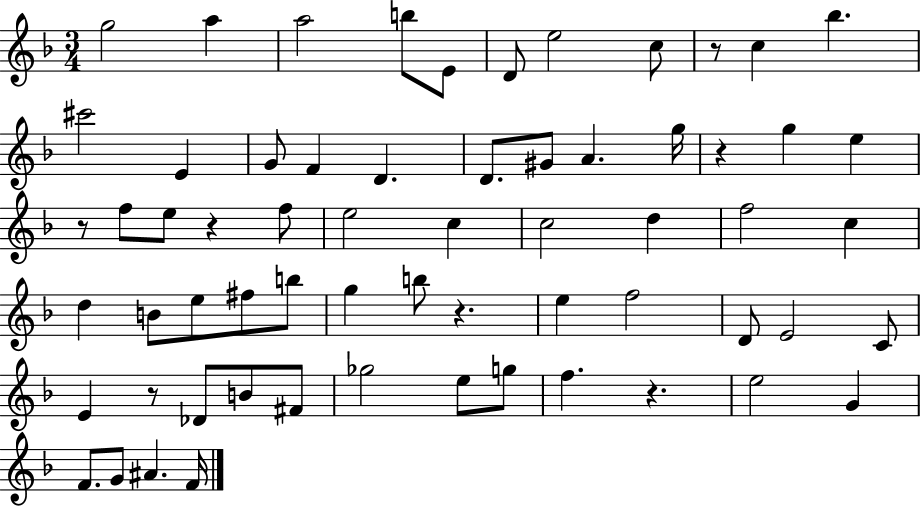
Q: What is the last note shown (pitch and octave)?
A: F4